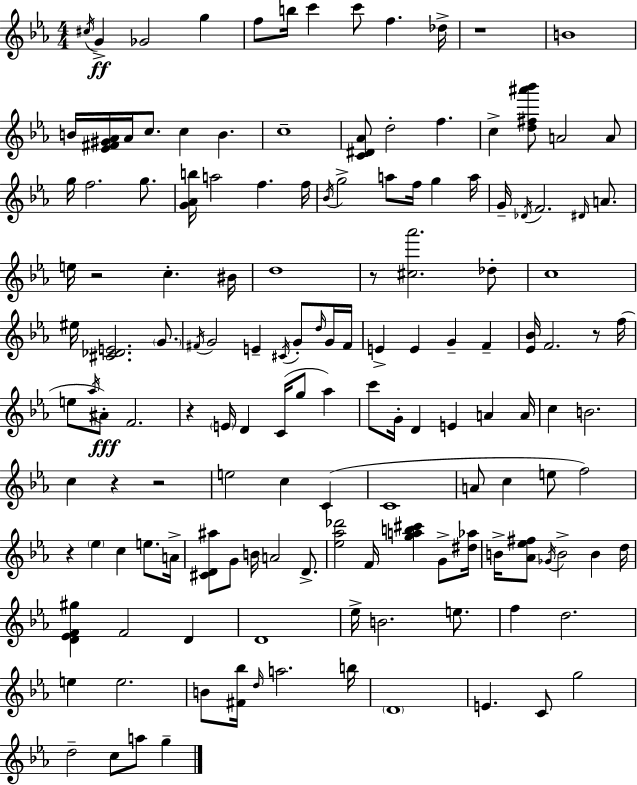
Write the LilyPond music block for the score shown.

{
  \clef treble
  \numericTimeSignature
  \time 4/4
  \key ees \major
  \acciaccatura { cis''16 }\ff g'4-> ges'2 g''4 | f''8 b''16 c'''4 c'''8 f''4. des''16-> | r1 | b'1 | \break b'16 <ees' fis' gis' aes'>16 aes'16 c''8. c''4 b'4. | c''1-- | <c' dis' aes'>8 d''2-. f''4. | c''4-> <d'' fis'' ais''' bes'''>8 a'2 a'8 | \break g''16 f''2. g''8. | <g' aes' b''>16 a''2 f''4. f''16 | \acciaccatura { bes'16 } g''2-> a''8 f''16 g''4 a''16 | g'16-- \acciaccatura { des'16 } f'2. \grace { dis'16 } a'8. | \break e''16 r2 c''4.-. bis'16 | d''1 | r8 <cis'' aes'''>2. des''8-. | c''1 | \break eis''16 <cis' des' e'>2. \parenthesize g'8. | \acciaccatura { fis'16 } g'2 e'4-- \acciaccatura { cis'16 } g'8-. \grace { d''16 } g'16 fis'16 | e'4-> e'4 g'4-- f'4-- | <ees' bes'>16 f'2. r8 f''16( | \break e''8 \acciaccatura { aes''16 }\fff) ais'8-. f'2. | r4 \parenthesize e'16 d'4 c'16( g''8 aes''4) | c'''8 g'16-. d'4 e'4 a'4 a'16 | c''4 b'2. | \break c''4 r4 r2 | e''2 c''4 c'4( | c'1 | a'8 c''4 e''8 f''2) | \break r4 \parenthesize ees''4 c''4 e''8. a'16-> | <cis' d' ais''>8 g'8 b'16 a'2 d'8.-> | <ees'' aes'' des'''>2 f'16 <g'' a'' b'' cis'''>4 g'8-> <dis'' aes''>16 | b'16-> <aes' ees'' fis''>8 \acciaccatura { ges'16 } b'2-> b'4 d''16 | \break <d' ees' f' gis''>4 f'2 d'4 | d'1 | ees''16-> b'2. e''8. | f''4 d''2. | \break e''4 e''2. | b'8 <fis' bes''>16 \grace { d''16 } a''2. b''16 | \parenthesize d'1 | e'4. c'8 g''2 | \break d''2-- c''8 a''8 g''4-- | \bar "|."
}